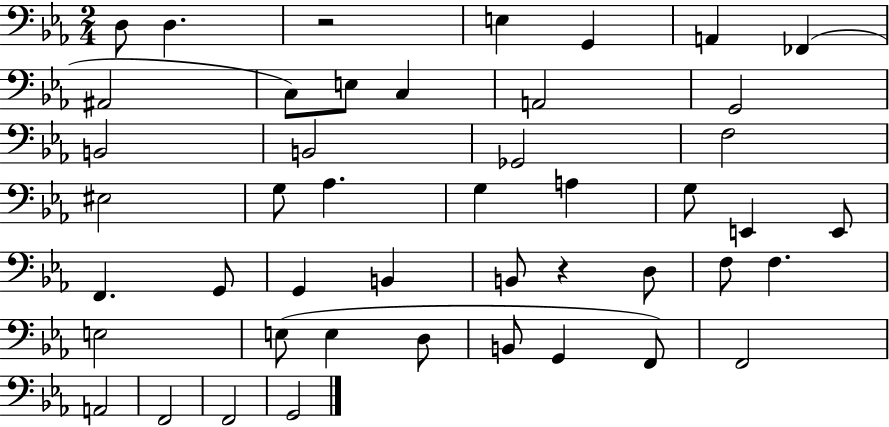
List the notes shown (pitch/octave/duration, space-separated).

D3/e D3/q. R/h E3/q G2/q A2/q Fb2/q A#2/h C3/e E3/e C3/q A2/h G2/h B2/h B2/h Gb2/h F3/h E#3/h G3/e Ab3/q. G3/q A3/q G3/e E2/q E2/e F2/q. G2/e G2/q B2/q B2/e R/q D3/e F3/e F3/q. E3/h E3/e E3/q D3/e B2/e G2/q F2/e F2/h A2/h F2/h F2/h G2/h